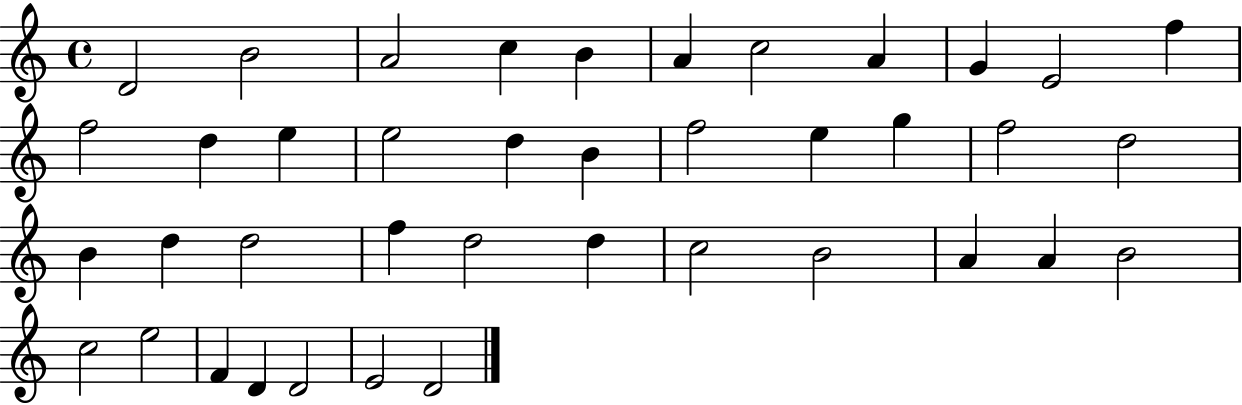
D4/h B4/h A4/h C5/q B4/q A4/q C5/h A4/q G4/q E4/h F5/q F5/h D5/q E5/q E5/h D5/q B4/q F5/h E5/q G5/q F5/h D5/h B4/q D5/q D5/h F5/q D5/h D5/q C5/h B4/h A4/q A4/q B4/h C5/h E5/h F4/q D4/q D4/h E4/h D4/h